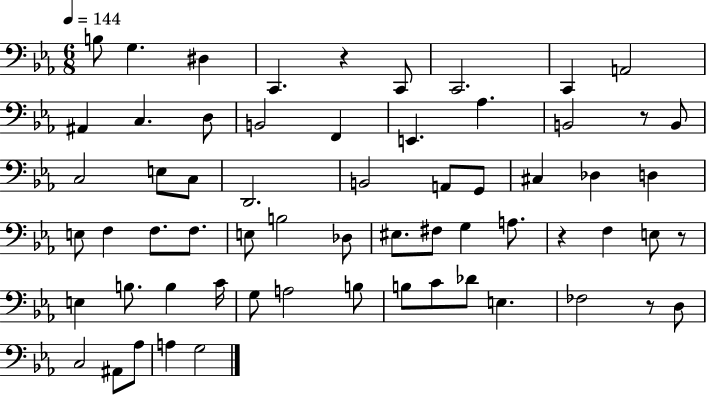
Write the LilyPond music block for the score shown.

{
  \clef bass
  \numericTimeSignature
  \time 6/8
  \key ees \major
  \tempo 4 = 144
  b8 g4. dis4 | c,4. r4 c,8 | c,2. | c,4 a,2 | \break ais,4 c4. d8 | b,2 f,4 | e,4. aes4. | b,2 r8 b,8 | \break c2 e8 c8 | d,2. | b,2 a,8 g,8 | cis4 des4 d4 | \break e8 f4 f8. f8. | e8 b2 des8 | eis8. fis8 g4 a8. | r4 f4 e8 r8 | \break e4 b8. b4 c'16 | g8 a2 b8 | b8 c'8 des'8 e4. | fes2 r8 d8 | \break c2 ais,8 aes8 | a4 g2 | \bar "|."
}